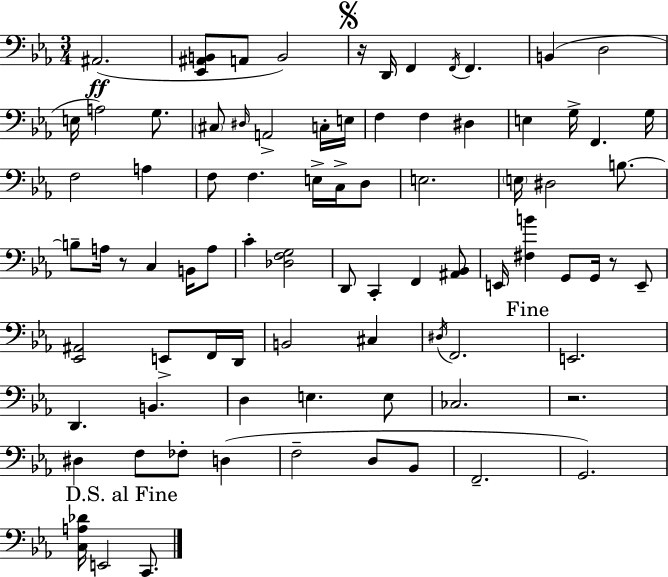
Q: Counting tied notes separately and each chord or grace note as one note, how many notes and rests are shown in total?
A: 83